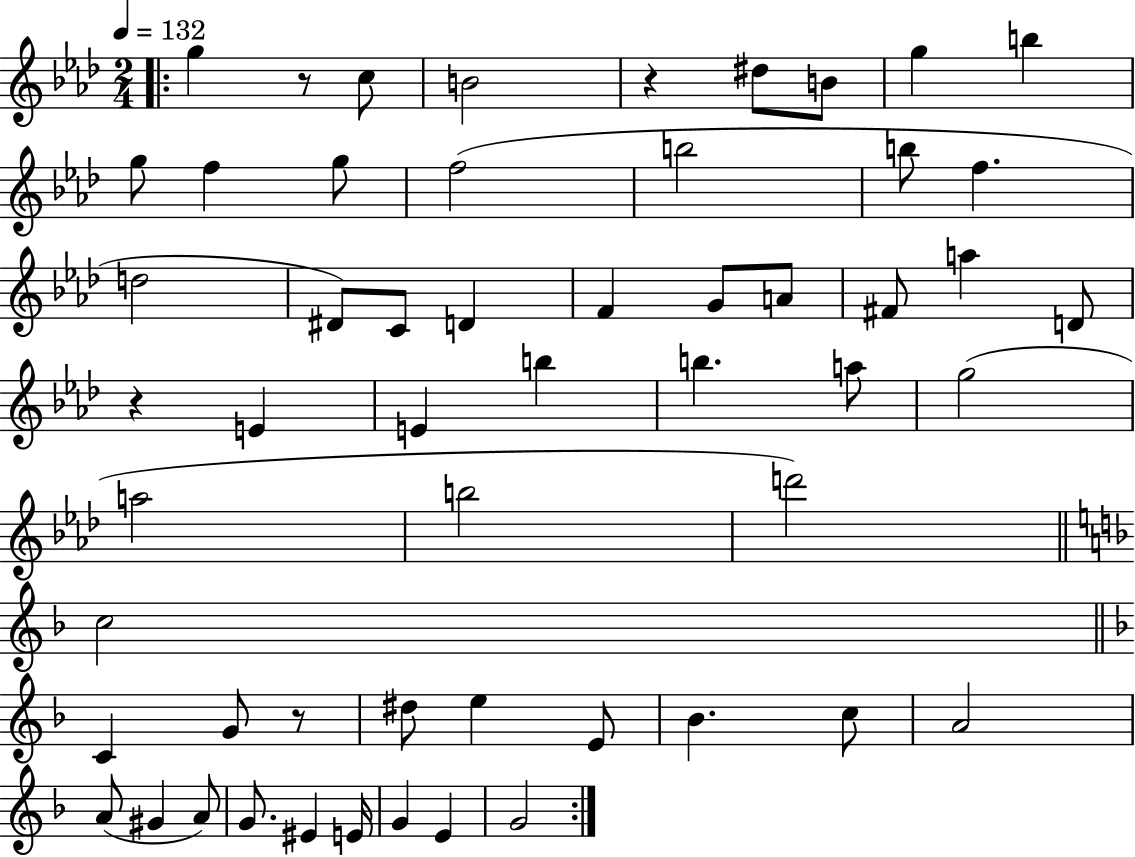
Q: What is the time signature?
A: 2/4